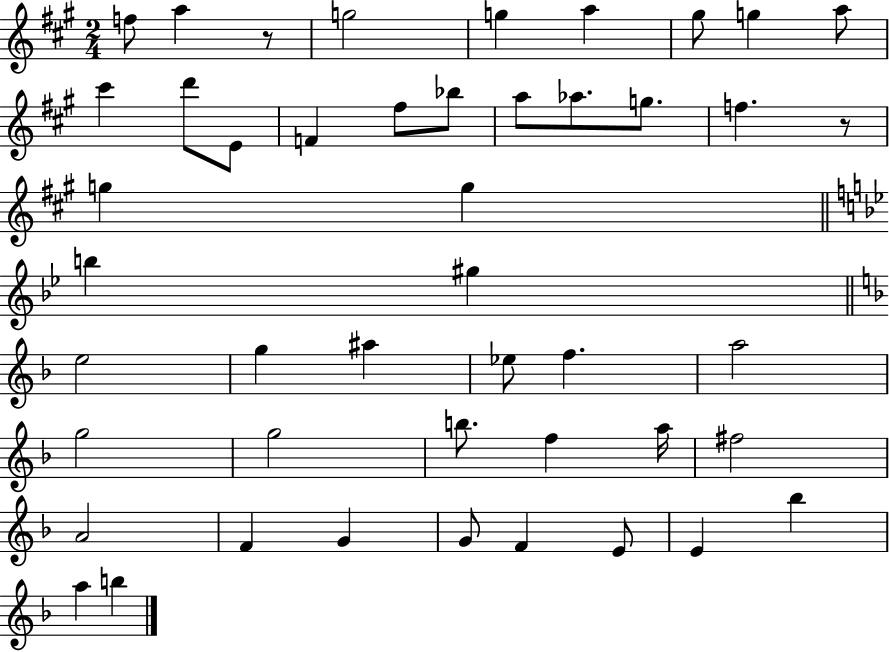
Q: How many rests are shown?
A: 2